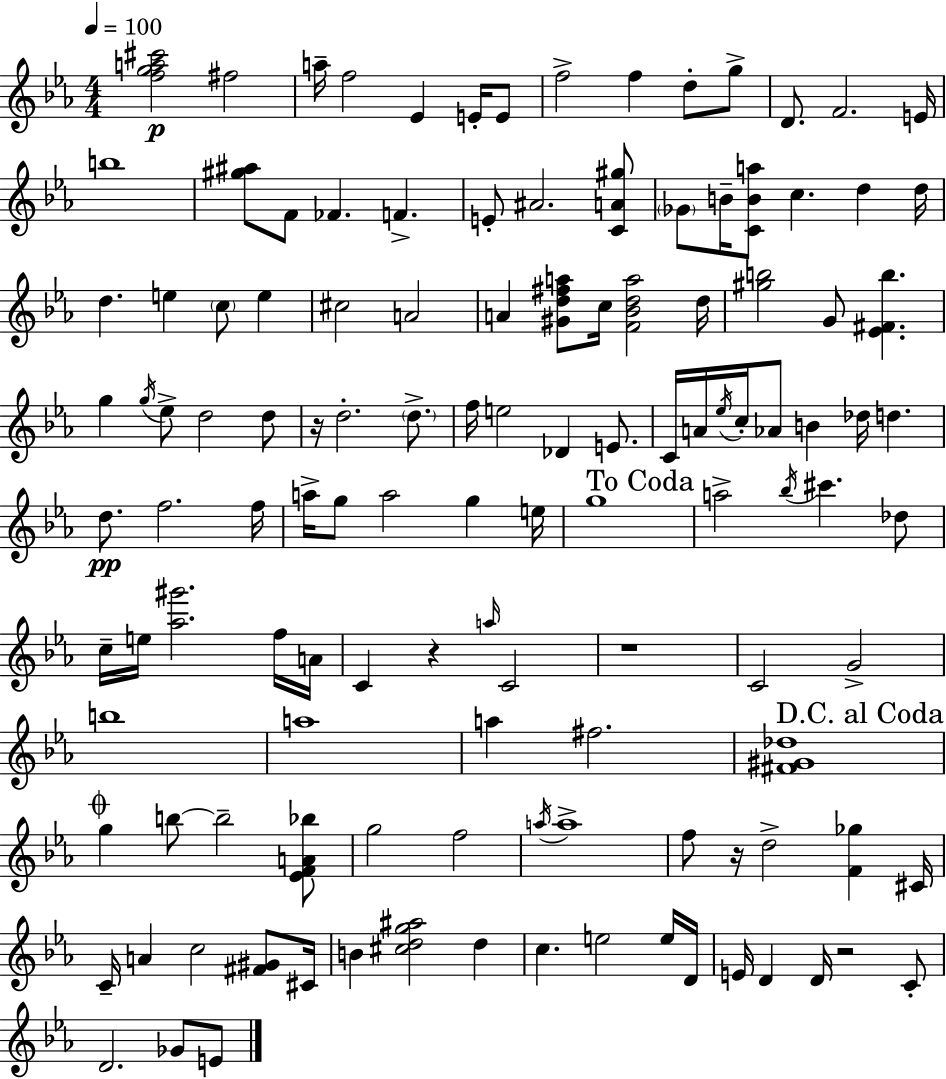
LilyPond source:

{
  \clef treble
  \numericTimeSignature
  \time 4/4
  \key ees \major
  \tempo 4 = 100
  <f'' g'' a'' cis'''>2\p fis''2 | a''16-- f''2 ees'4 e'16-. e'8 | f''2-> f''4 d''8-. g''8-> | d'8. f'2. e'16 | \break b''1 | <gis'' ais''>8 f'8 fes'4. f'4.-> | e'8-. ais'2. <c' a' gis''>8 | \parenthesize ges'8 b'16-- <c' b' a''>8 c''4. d''4 d''16 | \break d''4. e''4 \parenthesize c''8 e''4 | cis''2 a'2 | a'4 <gis' d'' fis'' a''>8 c''16 <f' bes' d'' a''>2 d''16 | <gis'' b''>2 g'8 <ees' fis' b''>4. | \break g''4 \acciaccatura { g''16 } ees''8-> d''2 d''8 | r16 d''2.-. \parenthesize d''8.-> | f''16 e''2 des'4 e'8. | c'16 a'16 \acciaccatura { ees''16 } c''16-. aes'8 b'4 des''16 d''4. | \break d''8.\pp f''2. f''16 | a''16-> g''8 a''2 g''4 e''16 | g''1 | \once \override Score.RehearsalMark.break-visibility = #begin-of-line-invisible \once \override Score.RehearsalMark.self-alignment-X = #RIGHT \mark "To Coda" a''2-> \acciaccatura { bes''16 } cis'''4. des''8 | \break c''16-- e''16 <aes'' gis'''>2. f''16 a'16 | c'4 r4 \grace { a''16 } c'2 | r1 | c'2 g'2-> | \break b''1 | a''1 | a''4 fis''2. | <fis' gis' des''>1 | \break \once \override Score.RehearsalMark.break-visibility = #begin-of-line-invisible \once \override Score.RehearsalMark.self-alignment-X = #RIGHT \mark "D.C. al Coda" <>^\markup { \musicglyph "scripts.coda" } g''4 b''8~ b''2-- <ees' f' a' bes''>8 | g''2 f''2 | \acciaccatura { a''16 } a''1-> | f''8 r16 d''2-> <f' ges''>4 cis'16 | \break c'16-- a'4 c''2 <fis' gis'>8 cis'16 | b'4 <cis'' d'' g'' ais''>2 d''4 | c''4. e''2 e''16 d'16 | e'16 d'4 d'16 r2 c'8-. | \break d'2. ges'8 e'8 | \bar "|."
}